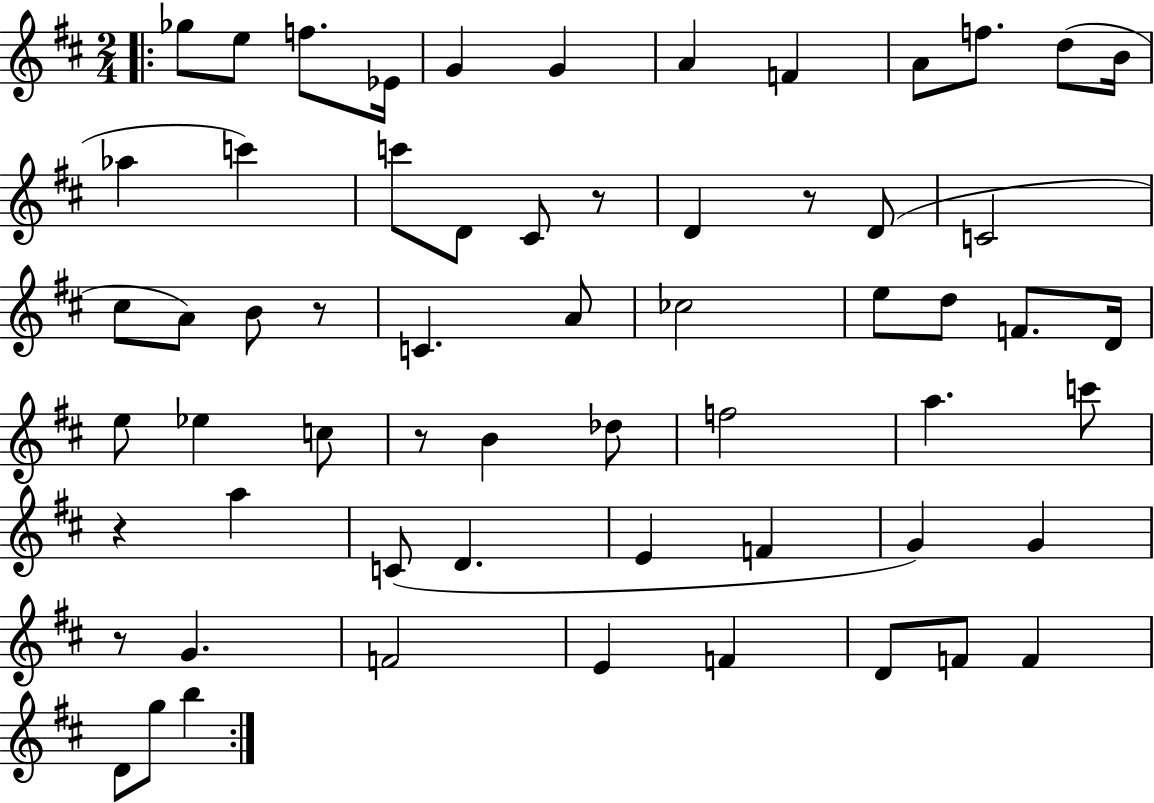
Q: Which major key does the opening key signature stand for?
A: D major